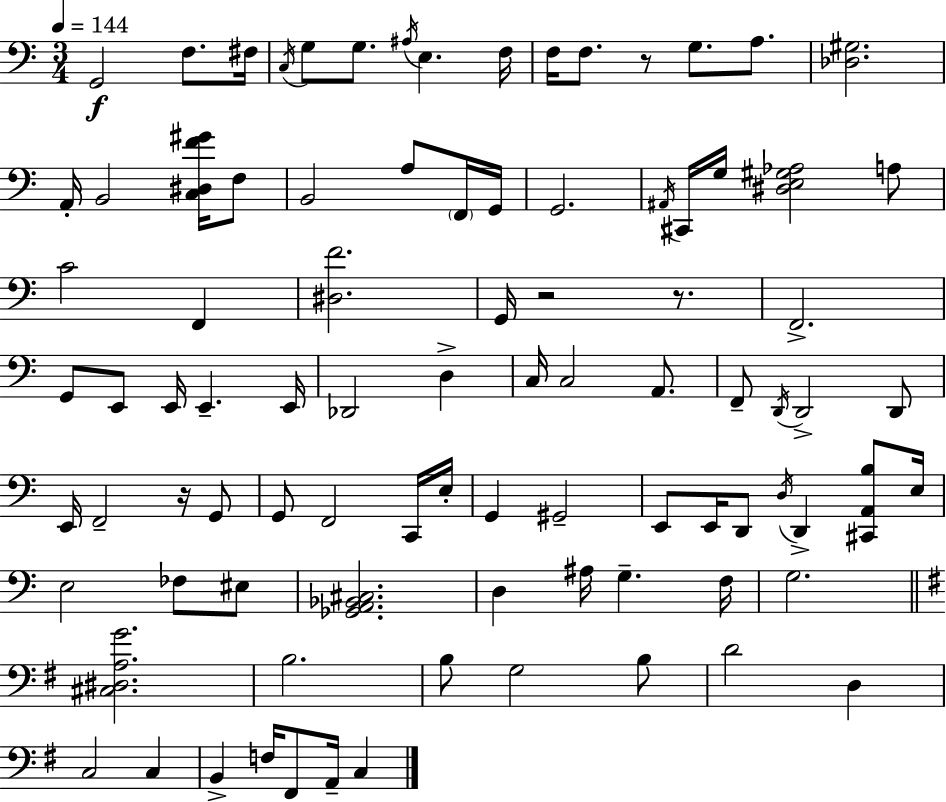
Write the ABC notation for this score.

X:1
T:
M:3/4
L:1/8
Q:1/4=144
K:Am clef=bass
!f!G,,4 F,3/2 ^F,/2 | {/C,/2} G, G,3/2 {/^A,/2} E,3 F,/2 | F,/2 F,3/2 z G,3/2 A,3/2 | [_D,^G,]6 |
.A,,/2 B,,4 [C,^D,F^G]/2 F, | B,,4 A, F,,/2 G,,/2 | G,,6 | {/^A,,/2} ^C,,/2 G,/2 [^D,E,^G,_A,]4 =A, |
C4 F,,2 | [^D,F]6 | G,,/2 z4 z3/2 | !accent!F,,6 |
G,, E,, E,,/2 !tenuto!E,,3 E,,/2 | _D,,4 !accent!=D,2 | C,/2 C,4 A,,3/2 | !tenuto!F,, {/D,,/2} !accent!D,,4 D,, |
E,,/2 !tenuto!F,,4 z/2 G,, | G,, F,,4 C,,/2 .E,/2 | G,,2 !tenuto!^G,,4 | E,, E,,/2 D,, {/D,/2} !accent!D,,2 [^C,,A,,B,] E,/2 |
E,4 _F, ^E, | [_G,,A,,_B,,^C,]6 | D,2 ^A,/2 !tenuto!G,3 F,/2 | G,6 ||
K:G clef=bass
[^C,^D,A,G]6 | B,6 | B, G,4 B, | D4 D,2 |
C,4 C,2 | !accent!B,,2 =F,/2 ^F,, !tenuto!A,,/2 C,2 |]